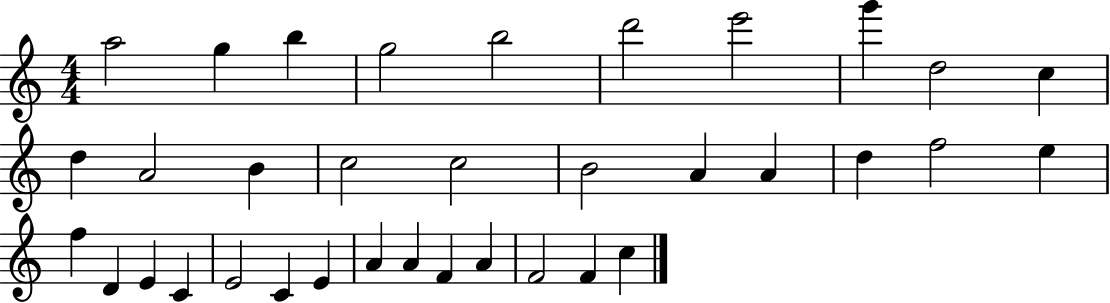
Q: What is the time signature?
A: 4/4